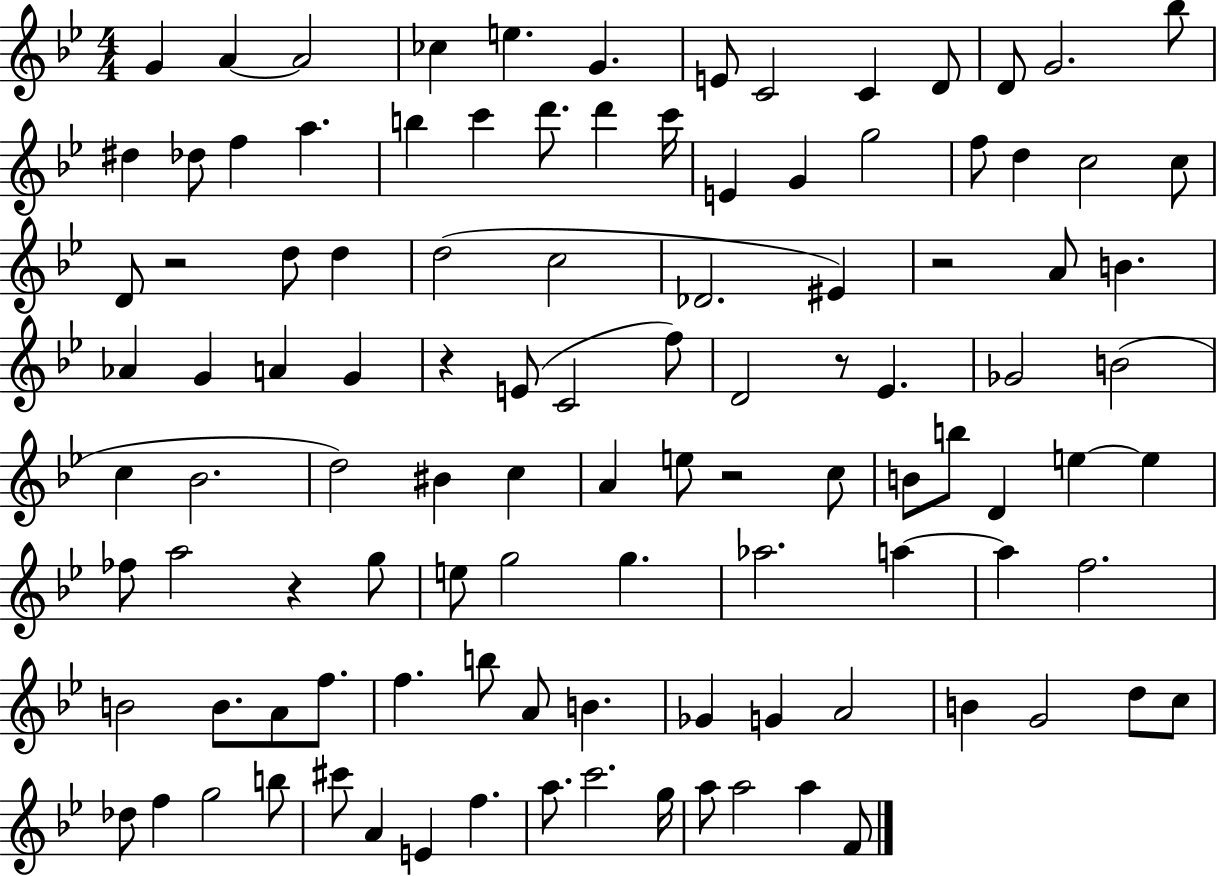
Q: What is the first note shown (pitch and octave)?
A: G4